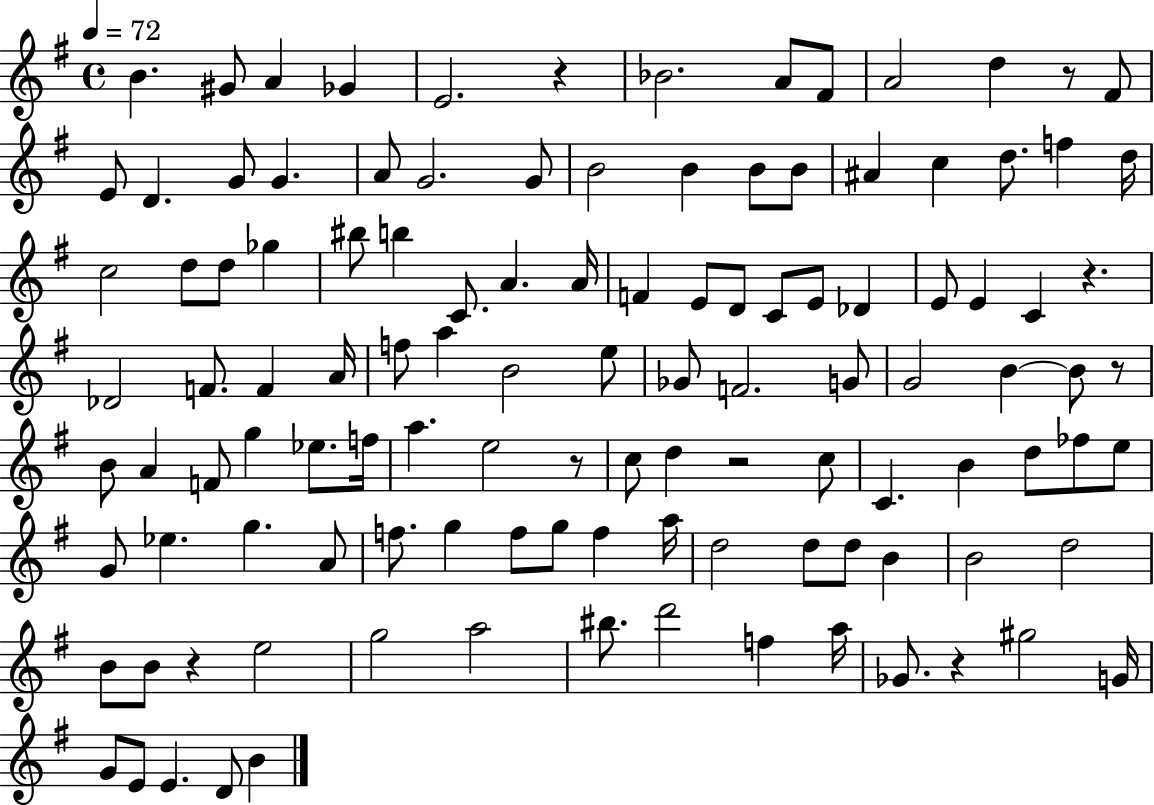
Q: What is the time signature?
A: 4/4